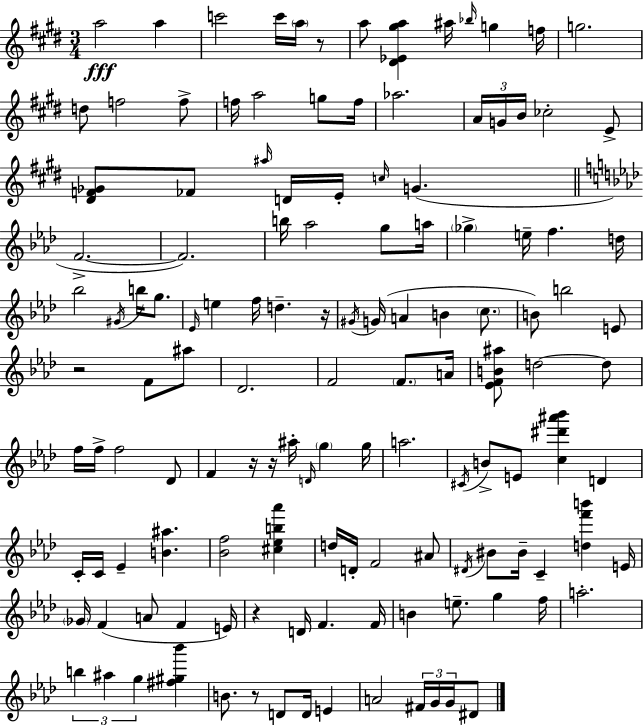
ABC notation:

X:1
T:
M:3/4
L:1/8
K:E
!fff!a4 a2 | =c'4 =c'/2 a/2 z | a [D_Ega]2 ^a/2 {_b/2} =g2 =f/2 | =g6 |
=d =f4 !accent!=f | =f/2 a4 =g =f/2 | _a6 | (3A/2 =G/2 B/2 ._c4 !accent!E |
[D=F_G] _F {^a/2} =D/2 .E/2 {=c/2} (=G3 ||
K:Ab
!accent!F6- | F6) | =b/2 a4 g =a/2 | !accent!_g2 !tenuto!=e/2 f3 =d/2 |
b4 {/^G/2} =b/2 =g3/2 | {E/2} =e2 f/2 !tenuto!=d3 z/2 | {/^G/2} (=G/2 =A2 =B2 c3/2 | =B) =b4 =E |
z4 F ^a | D6 | F4 F3/2 =A/2 | [EF=B^a] =d4- =d |
f/2 !accent!f/2 f4 D | F2 z/2 z/2 .^a/2 {=D/2} g2 g/2 | =a6 | {/^C/2} !accent!=B =E [=c^d'^a'_b']2 =D2 |
.C/2 C/2 !tenuto!E2 [=B^a]3 | [Bf]4 [^ce=ba']2 | =d/2 .=D/2 F4 ^A | {/^D/2} ^B !tenuto!^B/2 !tenuto!C2 [=df'=b']2 =E/2 |
_G/2 (F2 =A F2 =E/2) | z2 =D/2 F3 F/2 | =B2 !tenuto!=e3/2 g2 f/2 | .=a6 |
(3=b2 ^a2 g2 [^f^g_b']2 | =B3/2 z =D =D/2 =E2 | =A4 (3^F/2 G/2 G/2 ^D |]